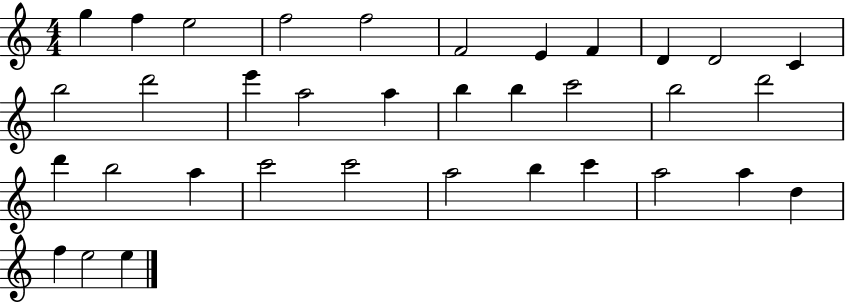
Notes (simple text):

G5/q F5/q E5/h F5/h F5/h F4/h E4/q F4/q D4/q D4/h C4/q B5/h D6/h E6/q A5/h A5/q B5/q B5/q C6/h B5/h D6/h D6/q B5/h A5/q C6/h C6/h A5/h B5/q C6/q A5/h A5/q D5/q F5/q E5/h E5/q